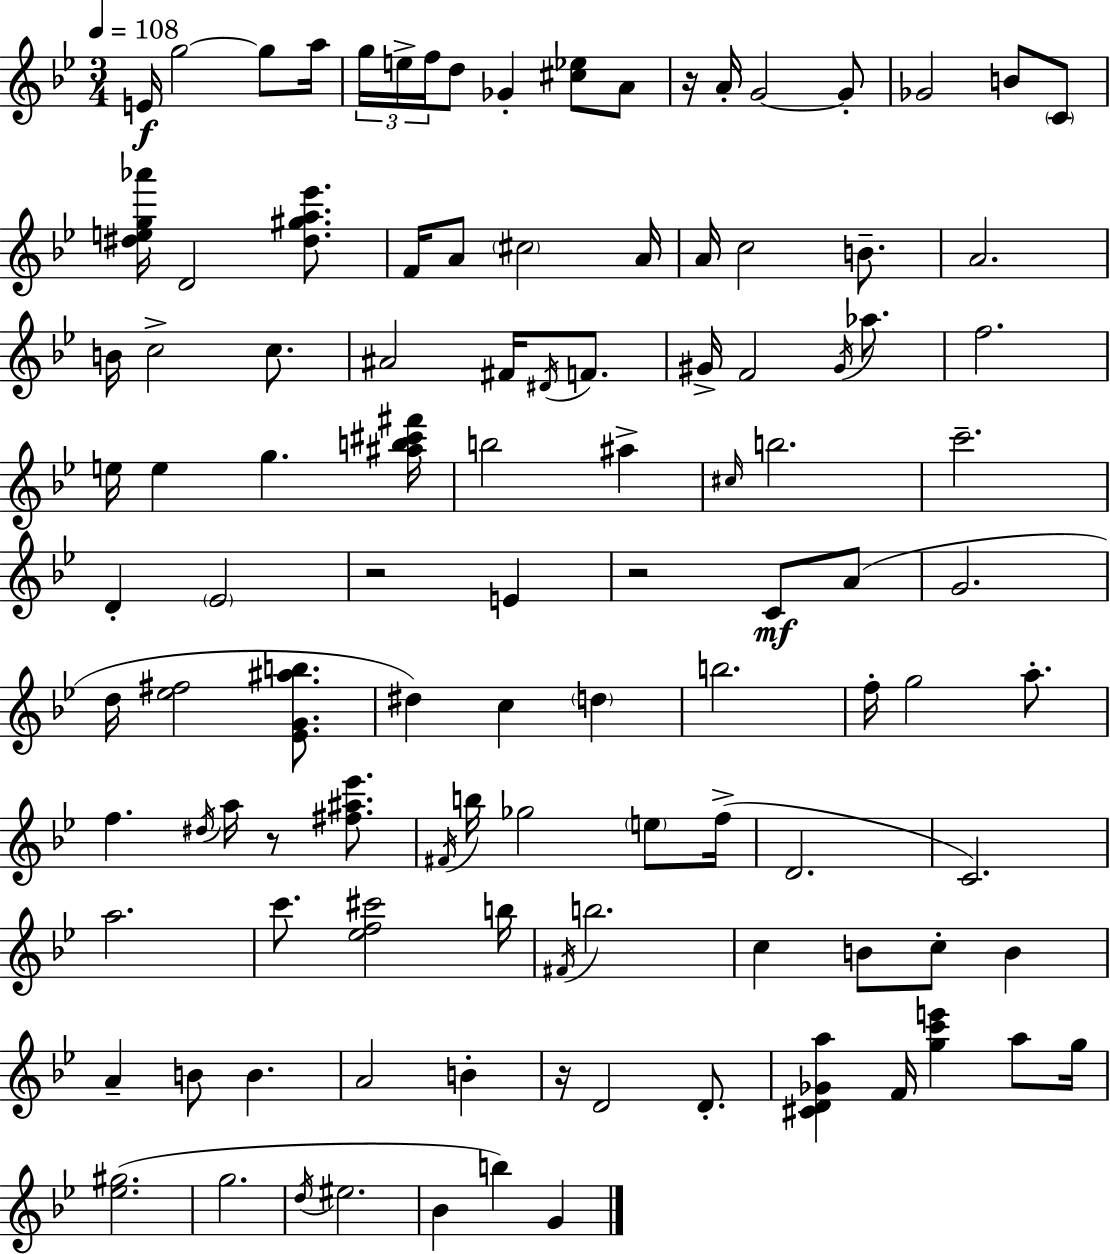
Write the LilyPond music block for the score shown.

{
  \clef treble
  \numericTimeSignature
  \time 3/4
  \key bes \major
  \tempo 4 = 108
  e'16\f g''2~ g''8 a''16 | \tuplet 3/2 { g''16 e''16-> f''16 } d''8 ges'4-. <cis'' ees''>8 a'8 | r16 a'16-. g'2~ g'8-. | ges'2 b'8 \parenthesize c'8 | \break <dis'' e'' g'' aes'''>16 d'2 <dis'' gis'' a'' ees'''>8. | f'16 a'8 \parenthesize cis''2 a'16 | a'16 c''2 b'8.-- | a'2. | \break b'16 c''2-> c''8. | ais'2 fis'16 \acciaccatura { dis'16 } f'8. | gis'16-> f'2 \acciaccatura { gis'16 } aes''8. | f''2. | \break e''16 e''4 g''4. <ais'' b'' cis''' fis'''>16 | b''2 ais''4-> | \grace { cis''16 } b''2. | c'''2.-- | \break d'4-. \parenthesize ees'2 | r2 e'4 | r2 c'8\mf a'8( | g'2. | \break d''16 <ees'' fis''>2 <ees' g' ais'' b''>8. | dis''4) c''4 \parenthesize d''4 | b''2. | f''16-. g''2 a''8.-. | \break f''4. \acciaccatura { dis''16 } a''16 r8 <fis'' ais'' ees'''>8. | \acciaccatura { fis'16 } b''16 ges''2 \parenthesize e''8 f''16->( | d'2. | c'2.) | \break a''2. | c'''8. <ees'' f'' cis'''>2 b''16 | \acciaccatura { fis'16 } b''2. | c''4 b'8 c''8-. b'4 | \break a'4-- b'8 b'4. | a'2 b'4-. | r16 d'2 d'8.-. | <cis' d' ges' a''>4 f'16 <g'' c''' e'''>4 a''8 g''16 | \break <ees'' gis''>2.( | g''2. | \acciaccatura { d''16 } eis''2. | bes'4 b''4) g'4 | \break \bar "|."
}